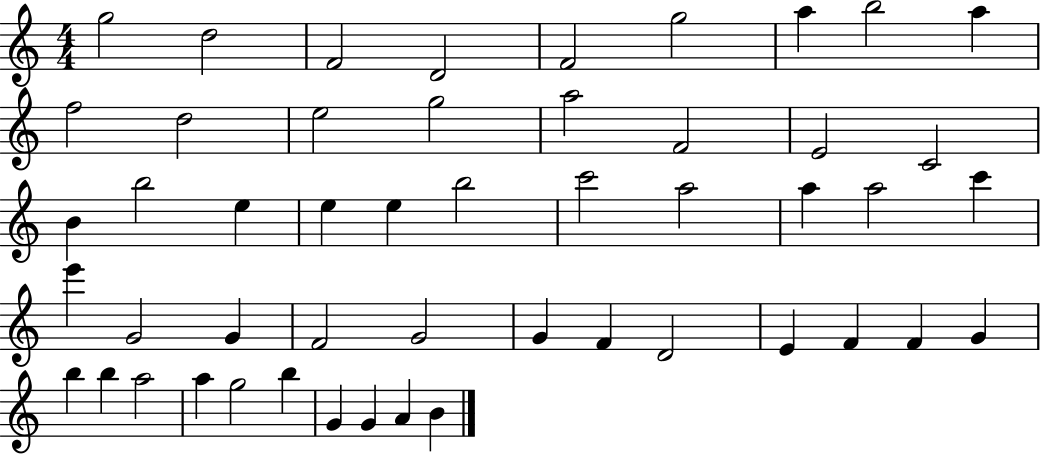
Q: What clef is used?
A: treble